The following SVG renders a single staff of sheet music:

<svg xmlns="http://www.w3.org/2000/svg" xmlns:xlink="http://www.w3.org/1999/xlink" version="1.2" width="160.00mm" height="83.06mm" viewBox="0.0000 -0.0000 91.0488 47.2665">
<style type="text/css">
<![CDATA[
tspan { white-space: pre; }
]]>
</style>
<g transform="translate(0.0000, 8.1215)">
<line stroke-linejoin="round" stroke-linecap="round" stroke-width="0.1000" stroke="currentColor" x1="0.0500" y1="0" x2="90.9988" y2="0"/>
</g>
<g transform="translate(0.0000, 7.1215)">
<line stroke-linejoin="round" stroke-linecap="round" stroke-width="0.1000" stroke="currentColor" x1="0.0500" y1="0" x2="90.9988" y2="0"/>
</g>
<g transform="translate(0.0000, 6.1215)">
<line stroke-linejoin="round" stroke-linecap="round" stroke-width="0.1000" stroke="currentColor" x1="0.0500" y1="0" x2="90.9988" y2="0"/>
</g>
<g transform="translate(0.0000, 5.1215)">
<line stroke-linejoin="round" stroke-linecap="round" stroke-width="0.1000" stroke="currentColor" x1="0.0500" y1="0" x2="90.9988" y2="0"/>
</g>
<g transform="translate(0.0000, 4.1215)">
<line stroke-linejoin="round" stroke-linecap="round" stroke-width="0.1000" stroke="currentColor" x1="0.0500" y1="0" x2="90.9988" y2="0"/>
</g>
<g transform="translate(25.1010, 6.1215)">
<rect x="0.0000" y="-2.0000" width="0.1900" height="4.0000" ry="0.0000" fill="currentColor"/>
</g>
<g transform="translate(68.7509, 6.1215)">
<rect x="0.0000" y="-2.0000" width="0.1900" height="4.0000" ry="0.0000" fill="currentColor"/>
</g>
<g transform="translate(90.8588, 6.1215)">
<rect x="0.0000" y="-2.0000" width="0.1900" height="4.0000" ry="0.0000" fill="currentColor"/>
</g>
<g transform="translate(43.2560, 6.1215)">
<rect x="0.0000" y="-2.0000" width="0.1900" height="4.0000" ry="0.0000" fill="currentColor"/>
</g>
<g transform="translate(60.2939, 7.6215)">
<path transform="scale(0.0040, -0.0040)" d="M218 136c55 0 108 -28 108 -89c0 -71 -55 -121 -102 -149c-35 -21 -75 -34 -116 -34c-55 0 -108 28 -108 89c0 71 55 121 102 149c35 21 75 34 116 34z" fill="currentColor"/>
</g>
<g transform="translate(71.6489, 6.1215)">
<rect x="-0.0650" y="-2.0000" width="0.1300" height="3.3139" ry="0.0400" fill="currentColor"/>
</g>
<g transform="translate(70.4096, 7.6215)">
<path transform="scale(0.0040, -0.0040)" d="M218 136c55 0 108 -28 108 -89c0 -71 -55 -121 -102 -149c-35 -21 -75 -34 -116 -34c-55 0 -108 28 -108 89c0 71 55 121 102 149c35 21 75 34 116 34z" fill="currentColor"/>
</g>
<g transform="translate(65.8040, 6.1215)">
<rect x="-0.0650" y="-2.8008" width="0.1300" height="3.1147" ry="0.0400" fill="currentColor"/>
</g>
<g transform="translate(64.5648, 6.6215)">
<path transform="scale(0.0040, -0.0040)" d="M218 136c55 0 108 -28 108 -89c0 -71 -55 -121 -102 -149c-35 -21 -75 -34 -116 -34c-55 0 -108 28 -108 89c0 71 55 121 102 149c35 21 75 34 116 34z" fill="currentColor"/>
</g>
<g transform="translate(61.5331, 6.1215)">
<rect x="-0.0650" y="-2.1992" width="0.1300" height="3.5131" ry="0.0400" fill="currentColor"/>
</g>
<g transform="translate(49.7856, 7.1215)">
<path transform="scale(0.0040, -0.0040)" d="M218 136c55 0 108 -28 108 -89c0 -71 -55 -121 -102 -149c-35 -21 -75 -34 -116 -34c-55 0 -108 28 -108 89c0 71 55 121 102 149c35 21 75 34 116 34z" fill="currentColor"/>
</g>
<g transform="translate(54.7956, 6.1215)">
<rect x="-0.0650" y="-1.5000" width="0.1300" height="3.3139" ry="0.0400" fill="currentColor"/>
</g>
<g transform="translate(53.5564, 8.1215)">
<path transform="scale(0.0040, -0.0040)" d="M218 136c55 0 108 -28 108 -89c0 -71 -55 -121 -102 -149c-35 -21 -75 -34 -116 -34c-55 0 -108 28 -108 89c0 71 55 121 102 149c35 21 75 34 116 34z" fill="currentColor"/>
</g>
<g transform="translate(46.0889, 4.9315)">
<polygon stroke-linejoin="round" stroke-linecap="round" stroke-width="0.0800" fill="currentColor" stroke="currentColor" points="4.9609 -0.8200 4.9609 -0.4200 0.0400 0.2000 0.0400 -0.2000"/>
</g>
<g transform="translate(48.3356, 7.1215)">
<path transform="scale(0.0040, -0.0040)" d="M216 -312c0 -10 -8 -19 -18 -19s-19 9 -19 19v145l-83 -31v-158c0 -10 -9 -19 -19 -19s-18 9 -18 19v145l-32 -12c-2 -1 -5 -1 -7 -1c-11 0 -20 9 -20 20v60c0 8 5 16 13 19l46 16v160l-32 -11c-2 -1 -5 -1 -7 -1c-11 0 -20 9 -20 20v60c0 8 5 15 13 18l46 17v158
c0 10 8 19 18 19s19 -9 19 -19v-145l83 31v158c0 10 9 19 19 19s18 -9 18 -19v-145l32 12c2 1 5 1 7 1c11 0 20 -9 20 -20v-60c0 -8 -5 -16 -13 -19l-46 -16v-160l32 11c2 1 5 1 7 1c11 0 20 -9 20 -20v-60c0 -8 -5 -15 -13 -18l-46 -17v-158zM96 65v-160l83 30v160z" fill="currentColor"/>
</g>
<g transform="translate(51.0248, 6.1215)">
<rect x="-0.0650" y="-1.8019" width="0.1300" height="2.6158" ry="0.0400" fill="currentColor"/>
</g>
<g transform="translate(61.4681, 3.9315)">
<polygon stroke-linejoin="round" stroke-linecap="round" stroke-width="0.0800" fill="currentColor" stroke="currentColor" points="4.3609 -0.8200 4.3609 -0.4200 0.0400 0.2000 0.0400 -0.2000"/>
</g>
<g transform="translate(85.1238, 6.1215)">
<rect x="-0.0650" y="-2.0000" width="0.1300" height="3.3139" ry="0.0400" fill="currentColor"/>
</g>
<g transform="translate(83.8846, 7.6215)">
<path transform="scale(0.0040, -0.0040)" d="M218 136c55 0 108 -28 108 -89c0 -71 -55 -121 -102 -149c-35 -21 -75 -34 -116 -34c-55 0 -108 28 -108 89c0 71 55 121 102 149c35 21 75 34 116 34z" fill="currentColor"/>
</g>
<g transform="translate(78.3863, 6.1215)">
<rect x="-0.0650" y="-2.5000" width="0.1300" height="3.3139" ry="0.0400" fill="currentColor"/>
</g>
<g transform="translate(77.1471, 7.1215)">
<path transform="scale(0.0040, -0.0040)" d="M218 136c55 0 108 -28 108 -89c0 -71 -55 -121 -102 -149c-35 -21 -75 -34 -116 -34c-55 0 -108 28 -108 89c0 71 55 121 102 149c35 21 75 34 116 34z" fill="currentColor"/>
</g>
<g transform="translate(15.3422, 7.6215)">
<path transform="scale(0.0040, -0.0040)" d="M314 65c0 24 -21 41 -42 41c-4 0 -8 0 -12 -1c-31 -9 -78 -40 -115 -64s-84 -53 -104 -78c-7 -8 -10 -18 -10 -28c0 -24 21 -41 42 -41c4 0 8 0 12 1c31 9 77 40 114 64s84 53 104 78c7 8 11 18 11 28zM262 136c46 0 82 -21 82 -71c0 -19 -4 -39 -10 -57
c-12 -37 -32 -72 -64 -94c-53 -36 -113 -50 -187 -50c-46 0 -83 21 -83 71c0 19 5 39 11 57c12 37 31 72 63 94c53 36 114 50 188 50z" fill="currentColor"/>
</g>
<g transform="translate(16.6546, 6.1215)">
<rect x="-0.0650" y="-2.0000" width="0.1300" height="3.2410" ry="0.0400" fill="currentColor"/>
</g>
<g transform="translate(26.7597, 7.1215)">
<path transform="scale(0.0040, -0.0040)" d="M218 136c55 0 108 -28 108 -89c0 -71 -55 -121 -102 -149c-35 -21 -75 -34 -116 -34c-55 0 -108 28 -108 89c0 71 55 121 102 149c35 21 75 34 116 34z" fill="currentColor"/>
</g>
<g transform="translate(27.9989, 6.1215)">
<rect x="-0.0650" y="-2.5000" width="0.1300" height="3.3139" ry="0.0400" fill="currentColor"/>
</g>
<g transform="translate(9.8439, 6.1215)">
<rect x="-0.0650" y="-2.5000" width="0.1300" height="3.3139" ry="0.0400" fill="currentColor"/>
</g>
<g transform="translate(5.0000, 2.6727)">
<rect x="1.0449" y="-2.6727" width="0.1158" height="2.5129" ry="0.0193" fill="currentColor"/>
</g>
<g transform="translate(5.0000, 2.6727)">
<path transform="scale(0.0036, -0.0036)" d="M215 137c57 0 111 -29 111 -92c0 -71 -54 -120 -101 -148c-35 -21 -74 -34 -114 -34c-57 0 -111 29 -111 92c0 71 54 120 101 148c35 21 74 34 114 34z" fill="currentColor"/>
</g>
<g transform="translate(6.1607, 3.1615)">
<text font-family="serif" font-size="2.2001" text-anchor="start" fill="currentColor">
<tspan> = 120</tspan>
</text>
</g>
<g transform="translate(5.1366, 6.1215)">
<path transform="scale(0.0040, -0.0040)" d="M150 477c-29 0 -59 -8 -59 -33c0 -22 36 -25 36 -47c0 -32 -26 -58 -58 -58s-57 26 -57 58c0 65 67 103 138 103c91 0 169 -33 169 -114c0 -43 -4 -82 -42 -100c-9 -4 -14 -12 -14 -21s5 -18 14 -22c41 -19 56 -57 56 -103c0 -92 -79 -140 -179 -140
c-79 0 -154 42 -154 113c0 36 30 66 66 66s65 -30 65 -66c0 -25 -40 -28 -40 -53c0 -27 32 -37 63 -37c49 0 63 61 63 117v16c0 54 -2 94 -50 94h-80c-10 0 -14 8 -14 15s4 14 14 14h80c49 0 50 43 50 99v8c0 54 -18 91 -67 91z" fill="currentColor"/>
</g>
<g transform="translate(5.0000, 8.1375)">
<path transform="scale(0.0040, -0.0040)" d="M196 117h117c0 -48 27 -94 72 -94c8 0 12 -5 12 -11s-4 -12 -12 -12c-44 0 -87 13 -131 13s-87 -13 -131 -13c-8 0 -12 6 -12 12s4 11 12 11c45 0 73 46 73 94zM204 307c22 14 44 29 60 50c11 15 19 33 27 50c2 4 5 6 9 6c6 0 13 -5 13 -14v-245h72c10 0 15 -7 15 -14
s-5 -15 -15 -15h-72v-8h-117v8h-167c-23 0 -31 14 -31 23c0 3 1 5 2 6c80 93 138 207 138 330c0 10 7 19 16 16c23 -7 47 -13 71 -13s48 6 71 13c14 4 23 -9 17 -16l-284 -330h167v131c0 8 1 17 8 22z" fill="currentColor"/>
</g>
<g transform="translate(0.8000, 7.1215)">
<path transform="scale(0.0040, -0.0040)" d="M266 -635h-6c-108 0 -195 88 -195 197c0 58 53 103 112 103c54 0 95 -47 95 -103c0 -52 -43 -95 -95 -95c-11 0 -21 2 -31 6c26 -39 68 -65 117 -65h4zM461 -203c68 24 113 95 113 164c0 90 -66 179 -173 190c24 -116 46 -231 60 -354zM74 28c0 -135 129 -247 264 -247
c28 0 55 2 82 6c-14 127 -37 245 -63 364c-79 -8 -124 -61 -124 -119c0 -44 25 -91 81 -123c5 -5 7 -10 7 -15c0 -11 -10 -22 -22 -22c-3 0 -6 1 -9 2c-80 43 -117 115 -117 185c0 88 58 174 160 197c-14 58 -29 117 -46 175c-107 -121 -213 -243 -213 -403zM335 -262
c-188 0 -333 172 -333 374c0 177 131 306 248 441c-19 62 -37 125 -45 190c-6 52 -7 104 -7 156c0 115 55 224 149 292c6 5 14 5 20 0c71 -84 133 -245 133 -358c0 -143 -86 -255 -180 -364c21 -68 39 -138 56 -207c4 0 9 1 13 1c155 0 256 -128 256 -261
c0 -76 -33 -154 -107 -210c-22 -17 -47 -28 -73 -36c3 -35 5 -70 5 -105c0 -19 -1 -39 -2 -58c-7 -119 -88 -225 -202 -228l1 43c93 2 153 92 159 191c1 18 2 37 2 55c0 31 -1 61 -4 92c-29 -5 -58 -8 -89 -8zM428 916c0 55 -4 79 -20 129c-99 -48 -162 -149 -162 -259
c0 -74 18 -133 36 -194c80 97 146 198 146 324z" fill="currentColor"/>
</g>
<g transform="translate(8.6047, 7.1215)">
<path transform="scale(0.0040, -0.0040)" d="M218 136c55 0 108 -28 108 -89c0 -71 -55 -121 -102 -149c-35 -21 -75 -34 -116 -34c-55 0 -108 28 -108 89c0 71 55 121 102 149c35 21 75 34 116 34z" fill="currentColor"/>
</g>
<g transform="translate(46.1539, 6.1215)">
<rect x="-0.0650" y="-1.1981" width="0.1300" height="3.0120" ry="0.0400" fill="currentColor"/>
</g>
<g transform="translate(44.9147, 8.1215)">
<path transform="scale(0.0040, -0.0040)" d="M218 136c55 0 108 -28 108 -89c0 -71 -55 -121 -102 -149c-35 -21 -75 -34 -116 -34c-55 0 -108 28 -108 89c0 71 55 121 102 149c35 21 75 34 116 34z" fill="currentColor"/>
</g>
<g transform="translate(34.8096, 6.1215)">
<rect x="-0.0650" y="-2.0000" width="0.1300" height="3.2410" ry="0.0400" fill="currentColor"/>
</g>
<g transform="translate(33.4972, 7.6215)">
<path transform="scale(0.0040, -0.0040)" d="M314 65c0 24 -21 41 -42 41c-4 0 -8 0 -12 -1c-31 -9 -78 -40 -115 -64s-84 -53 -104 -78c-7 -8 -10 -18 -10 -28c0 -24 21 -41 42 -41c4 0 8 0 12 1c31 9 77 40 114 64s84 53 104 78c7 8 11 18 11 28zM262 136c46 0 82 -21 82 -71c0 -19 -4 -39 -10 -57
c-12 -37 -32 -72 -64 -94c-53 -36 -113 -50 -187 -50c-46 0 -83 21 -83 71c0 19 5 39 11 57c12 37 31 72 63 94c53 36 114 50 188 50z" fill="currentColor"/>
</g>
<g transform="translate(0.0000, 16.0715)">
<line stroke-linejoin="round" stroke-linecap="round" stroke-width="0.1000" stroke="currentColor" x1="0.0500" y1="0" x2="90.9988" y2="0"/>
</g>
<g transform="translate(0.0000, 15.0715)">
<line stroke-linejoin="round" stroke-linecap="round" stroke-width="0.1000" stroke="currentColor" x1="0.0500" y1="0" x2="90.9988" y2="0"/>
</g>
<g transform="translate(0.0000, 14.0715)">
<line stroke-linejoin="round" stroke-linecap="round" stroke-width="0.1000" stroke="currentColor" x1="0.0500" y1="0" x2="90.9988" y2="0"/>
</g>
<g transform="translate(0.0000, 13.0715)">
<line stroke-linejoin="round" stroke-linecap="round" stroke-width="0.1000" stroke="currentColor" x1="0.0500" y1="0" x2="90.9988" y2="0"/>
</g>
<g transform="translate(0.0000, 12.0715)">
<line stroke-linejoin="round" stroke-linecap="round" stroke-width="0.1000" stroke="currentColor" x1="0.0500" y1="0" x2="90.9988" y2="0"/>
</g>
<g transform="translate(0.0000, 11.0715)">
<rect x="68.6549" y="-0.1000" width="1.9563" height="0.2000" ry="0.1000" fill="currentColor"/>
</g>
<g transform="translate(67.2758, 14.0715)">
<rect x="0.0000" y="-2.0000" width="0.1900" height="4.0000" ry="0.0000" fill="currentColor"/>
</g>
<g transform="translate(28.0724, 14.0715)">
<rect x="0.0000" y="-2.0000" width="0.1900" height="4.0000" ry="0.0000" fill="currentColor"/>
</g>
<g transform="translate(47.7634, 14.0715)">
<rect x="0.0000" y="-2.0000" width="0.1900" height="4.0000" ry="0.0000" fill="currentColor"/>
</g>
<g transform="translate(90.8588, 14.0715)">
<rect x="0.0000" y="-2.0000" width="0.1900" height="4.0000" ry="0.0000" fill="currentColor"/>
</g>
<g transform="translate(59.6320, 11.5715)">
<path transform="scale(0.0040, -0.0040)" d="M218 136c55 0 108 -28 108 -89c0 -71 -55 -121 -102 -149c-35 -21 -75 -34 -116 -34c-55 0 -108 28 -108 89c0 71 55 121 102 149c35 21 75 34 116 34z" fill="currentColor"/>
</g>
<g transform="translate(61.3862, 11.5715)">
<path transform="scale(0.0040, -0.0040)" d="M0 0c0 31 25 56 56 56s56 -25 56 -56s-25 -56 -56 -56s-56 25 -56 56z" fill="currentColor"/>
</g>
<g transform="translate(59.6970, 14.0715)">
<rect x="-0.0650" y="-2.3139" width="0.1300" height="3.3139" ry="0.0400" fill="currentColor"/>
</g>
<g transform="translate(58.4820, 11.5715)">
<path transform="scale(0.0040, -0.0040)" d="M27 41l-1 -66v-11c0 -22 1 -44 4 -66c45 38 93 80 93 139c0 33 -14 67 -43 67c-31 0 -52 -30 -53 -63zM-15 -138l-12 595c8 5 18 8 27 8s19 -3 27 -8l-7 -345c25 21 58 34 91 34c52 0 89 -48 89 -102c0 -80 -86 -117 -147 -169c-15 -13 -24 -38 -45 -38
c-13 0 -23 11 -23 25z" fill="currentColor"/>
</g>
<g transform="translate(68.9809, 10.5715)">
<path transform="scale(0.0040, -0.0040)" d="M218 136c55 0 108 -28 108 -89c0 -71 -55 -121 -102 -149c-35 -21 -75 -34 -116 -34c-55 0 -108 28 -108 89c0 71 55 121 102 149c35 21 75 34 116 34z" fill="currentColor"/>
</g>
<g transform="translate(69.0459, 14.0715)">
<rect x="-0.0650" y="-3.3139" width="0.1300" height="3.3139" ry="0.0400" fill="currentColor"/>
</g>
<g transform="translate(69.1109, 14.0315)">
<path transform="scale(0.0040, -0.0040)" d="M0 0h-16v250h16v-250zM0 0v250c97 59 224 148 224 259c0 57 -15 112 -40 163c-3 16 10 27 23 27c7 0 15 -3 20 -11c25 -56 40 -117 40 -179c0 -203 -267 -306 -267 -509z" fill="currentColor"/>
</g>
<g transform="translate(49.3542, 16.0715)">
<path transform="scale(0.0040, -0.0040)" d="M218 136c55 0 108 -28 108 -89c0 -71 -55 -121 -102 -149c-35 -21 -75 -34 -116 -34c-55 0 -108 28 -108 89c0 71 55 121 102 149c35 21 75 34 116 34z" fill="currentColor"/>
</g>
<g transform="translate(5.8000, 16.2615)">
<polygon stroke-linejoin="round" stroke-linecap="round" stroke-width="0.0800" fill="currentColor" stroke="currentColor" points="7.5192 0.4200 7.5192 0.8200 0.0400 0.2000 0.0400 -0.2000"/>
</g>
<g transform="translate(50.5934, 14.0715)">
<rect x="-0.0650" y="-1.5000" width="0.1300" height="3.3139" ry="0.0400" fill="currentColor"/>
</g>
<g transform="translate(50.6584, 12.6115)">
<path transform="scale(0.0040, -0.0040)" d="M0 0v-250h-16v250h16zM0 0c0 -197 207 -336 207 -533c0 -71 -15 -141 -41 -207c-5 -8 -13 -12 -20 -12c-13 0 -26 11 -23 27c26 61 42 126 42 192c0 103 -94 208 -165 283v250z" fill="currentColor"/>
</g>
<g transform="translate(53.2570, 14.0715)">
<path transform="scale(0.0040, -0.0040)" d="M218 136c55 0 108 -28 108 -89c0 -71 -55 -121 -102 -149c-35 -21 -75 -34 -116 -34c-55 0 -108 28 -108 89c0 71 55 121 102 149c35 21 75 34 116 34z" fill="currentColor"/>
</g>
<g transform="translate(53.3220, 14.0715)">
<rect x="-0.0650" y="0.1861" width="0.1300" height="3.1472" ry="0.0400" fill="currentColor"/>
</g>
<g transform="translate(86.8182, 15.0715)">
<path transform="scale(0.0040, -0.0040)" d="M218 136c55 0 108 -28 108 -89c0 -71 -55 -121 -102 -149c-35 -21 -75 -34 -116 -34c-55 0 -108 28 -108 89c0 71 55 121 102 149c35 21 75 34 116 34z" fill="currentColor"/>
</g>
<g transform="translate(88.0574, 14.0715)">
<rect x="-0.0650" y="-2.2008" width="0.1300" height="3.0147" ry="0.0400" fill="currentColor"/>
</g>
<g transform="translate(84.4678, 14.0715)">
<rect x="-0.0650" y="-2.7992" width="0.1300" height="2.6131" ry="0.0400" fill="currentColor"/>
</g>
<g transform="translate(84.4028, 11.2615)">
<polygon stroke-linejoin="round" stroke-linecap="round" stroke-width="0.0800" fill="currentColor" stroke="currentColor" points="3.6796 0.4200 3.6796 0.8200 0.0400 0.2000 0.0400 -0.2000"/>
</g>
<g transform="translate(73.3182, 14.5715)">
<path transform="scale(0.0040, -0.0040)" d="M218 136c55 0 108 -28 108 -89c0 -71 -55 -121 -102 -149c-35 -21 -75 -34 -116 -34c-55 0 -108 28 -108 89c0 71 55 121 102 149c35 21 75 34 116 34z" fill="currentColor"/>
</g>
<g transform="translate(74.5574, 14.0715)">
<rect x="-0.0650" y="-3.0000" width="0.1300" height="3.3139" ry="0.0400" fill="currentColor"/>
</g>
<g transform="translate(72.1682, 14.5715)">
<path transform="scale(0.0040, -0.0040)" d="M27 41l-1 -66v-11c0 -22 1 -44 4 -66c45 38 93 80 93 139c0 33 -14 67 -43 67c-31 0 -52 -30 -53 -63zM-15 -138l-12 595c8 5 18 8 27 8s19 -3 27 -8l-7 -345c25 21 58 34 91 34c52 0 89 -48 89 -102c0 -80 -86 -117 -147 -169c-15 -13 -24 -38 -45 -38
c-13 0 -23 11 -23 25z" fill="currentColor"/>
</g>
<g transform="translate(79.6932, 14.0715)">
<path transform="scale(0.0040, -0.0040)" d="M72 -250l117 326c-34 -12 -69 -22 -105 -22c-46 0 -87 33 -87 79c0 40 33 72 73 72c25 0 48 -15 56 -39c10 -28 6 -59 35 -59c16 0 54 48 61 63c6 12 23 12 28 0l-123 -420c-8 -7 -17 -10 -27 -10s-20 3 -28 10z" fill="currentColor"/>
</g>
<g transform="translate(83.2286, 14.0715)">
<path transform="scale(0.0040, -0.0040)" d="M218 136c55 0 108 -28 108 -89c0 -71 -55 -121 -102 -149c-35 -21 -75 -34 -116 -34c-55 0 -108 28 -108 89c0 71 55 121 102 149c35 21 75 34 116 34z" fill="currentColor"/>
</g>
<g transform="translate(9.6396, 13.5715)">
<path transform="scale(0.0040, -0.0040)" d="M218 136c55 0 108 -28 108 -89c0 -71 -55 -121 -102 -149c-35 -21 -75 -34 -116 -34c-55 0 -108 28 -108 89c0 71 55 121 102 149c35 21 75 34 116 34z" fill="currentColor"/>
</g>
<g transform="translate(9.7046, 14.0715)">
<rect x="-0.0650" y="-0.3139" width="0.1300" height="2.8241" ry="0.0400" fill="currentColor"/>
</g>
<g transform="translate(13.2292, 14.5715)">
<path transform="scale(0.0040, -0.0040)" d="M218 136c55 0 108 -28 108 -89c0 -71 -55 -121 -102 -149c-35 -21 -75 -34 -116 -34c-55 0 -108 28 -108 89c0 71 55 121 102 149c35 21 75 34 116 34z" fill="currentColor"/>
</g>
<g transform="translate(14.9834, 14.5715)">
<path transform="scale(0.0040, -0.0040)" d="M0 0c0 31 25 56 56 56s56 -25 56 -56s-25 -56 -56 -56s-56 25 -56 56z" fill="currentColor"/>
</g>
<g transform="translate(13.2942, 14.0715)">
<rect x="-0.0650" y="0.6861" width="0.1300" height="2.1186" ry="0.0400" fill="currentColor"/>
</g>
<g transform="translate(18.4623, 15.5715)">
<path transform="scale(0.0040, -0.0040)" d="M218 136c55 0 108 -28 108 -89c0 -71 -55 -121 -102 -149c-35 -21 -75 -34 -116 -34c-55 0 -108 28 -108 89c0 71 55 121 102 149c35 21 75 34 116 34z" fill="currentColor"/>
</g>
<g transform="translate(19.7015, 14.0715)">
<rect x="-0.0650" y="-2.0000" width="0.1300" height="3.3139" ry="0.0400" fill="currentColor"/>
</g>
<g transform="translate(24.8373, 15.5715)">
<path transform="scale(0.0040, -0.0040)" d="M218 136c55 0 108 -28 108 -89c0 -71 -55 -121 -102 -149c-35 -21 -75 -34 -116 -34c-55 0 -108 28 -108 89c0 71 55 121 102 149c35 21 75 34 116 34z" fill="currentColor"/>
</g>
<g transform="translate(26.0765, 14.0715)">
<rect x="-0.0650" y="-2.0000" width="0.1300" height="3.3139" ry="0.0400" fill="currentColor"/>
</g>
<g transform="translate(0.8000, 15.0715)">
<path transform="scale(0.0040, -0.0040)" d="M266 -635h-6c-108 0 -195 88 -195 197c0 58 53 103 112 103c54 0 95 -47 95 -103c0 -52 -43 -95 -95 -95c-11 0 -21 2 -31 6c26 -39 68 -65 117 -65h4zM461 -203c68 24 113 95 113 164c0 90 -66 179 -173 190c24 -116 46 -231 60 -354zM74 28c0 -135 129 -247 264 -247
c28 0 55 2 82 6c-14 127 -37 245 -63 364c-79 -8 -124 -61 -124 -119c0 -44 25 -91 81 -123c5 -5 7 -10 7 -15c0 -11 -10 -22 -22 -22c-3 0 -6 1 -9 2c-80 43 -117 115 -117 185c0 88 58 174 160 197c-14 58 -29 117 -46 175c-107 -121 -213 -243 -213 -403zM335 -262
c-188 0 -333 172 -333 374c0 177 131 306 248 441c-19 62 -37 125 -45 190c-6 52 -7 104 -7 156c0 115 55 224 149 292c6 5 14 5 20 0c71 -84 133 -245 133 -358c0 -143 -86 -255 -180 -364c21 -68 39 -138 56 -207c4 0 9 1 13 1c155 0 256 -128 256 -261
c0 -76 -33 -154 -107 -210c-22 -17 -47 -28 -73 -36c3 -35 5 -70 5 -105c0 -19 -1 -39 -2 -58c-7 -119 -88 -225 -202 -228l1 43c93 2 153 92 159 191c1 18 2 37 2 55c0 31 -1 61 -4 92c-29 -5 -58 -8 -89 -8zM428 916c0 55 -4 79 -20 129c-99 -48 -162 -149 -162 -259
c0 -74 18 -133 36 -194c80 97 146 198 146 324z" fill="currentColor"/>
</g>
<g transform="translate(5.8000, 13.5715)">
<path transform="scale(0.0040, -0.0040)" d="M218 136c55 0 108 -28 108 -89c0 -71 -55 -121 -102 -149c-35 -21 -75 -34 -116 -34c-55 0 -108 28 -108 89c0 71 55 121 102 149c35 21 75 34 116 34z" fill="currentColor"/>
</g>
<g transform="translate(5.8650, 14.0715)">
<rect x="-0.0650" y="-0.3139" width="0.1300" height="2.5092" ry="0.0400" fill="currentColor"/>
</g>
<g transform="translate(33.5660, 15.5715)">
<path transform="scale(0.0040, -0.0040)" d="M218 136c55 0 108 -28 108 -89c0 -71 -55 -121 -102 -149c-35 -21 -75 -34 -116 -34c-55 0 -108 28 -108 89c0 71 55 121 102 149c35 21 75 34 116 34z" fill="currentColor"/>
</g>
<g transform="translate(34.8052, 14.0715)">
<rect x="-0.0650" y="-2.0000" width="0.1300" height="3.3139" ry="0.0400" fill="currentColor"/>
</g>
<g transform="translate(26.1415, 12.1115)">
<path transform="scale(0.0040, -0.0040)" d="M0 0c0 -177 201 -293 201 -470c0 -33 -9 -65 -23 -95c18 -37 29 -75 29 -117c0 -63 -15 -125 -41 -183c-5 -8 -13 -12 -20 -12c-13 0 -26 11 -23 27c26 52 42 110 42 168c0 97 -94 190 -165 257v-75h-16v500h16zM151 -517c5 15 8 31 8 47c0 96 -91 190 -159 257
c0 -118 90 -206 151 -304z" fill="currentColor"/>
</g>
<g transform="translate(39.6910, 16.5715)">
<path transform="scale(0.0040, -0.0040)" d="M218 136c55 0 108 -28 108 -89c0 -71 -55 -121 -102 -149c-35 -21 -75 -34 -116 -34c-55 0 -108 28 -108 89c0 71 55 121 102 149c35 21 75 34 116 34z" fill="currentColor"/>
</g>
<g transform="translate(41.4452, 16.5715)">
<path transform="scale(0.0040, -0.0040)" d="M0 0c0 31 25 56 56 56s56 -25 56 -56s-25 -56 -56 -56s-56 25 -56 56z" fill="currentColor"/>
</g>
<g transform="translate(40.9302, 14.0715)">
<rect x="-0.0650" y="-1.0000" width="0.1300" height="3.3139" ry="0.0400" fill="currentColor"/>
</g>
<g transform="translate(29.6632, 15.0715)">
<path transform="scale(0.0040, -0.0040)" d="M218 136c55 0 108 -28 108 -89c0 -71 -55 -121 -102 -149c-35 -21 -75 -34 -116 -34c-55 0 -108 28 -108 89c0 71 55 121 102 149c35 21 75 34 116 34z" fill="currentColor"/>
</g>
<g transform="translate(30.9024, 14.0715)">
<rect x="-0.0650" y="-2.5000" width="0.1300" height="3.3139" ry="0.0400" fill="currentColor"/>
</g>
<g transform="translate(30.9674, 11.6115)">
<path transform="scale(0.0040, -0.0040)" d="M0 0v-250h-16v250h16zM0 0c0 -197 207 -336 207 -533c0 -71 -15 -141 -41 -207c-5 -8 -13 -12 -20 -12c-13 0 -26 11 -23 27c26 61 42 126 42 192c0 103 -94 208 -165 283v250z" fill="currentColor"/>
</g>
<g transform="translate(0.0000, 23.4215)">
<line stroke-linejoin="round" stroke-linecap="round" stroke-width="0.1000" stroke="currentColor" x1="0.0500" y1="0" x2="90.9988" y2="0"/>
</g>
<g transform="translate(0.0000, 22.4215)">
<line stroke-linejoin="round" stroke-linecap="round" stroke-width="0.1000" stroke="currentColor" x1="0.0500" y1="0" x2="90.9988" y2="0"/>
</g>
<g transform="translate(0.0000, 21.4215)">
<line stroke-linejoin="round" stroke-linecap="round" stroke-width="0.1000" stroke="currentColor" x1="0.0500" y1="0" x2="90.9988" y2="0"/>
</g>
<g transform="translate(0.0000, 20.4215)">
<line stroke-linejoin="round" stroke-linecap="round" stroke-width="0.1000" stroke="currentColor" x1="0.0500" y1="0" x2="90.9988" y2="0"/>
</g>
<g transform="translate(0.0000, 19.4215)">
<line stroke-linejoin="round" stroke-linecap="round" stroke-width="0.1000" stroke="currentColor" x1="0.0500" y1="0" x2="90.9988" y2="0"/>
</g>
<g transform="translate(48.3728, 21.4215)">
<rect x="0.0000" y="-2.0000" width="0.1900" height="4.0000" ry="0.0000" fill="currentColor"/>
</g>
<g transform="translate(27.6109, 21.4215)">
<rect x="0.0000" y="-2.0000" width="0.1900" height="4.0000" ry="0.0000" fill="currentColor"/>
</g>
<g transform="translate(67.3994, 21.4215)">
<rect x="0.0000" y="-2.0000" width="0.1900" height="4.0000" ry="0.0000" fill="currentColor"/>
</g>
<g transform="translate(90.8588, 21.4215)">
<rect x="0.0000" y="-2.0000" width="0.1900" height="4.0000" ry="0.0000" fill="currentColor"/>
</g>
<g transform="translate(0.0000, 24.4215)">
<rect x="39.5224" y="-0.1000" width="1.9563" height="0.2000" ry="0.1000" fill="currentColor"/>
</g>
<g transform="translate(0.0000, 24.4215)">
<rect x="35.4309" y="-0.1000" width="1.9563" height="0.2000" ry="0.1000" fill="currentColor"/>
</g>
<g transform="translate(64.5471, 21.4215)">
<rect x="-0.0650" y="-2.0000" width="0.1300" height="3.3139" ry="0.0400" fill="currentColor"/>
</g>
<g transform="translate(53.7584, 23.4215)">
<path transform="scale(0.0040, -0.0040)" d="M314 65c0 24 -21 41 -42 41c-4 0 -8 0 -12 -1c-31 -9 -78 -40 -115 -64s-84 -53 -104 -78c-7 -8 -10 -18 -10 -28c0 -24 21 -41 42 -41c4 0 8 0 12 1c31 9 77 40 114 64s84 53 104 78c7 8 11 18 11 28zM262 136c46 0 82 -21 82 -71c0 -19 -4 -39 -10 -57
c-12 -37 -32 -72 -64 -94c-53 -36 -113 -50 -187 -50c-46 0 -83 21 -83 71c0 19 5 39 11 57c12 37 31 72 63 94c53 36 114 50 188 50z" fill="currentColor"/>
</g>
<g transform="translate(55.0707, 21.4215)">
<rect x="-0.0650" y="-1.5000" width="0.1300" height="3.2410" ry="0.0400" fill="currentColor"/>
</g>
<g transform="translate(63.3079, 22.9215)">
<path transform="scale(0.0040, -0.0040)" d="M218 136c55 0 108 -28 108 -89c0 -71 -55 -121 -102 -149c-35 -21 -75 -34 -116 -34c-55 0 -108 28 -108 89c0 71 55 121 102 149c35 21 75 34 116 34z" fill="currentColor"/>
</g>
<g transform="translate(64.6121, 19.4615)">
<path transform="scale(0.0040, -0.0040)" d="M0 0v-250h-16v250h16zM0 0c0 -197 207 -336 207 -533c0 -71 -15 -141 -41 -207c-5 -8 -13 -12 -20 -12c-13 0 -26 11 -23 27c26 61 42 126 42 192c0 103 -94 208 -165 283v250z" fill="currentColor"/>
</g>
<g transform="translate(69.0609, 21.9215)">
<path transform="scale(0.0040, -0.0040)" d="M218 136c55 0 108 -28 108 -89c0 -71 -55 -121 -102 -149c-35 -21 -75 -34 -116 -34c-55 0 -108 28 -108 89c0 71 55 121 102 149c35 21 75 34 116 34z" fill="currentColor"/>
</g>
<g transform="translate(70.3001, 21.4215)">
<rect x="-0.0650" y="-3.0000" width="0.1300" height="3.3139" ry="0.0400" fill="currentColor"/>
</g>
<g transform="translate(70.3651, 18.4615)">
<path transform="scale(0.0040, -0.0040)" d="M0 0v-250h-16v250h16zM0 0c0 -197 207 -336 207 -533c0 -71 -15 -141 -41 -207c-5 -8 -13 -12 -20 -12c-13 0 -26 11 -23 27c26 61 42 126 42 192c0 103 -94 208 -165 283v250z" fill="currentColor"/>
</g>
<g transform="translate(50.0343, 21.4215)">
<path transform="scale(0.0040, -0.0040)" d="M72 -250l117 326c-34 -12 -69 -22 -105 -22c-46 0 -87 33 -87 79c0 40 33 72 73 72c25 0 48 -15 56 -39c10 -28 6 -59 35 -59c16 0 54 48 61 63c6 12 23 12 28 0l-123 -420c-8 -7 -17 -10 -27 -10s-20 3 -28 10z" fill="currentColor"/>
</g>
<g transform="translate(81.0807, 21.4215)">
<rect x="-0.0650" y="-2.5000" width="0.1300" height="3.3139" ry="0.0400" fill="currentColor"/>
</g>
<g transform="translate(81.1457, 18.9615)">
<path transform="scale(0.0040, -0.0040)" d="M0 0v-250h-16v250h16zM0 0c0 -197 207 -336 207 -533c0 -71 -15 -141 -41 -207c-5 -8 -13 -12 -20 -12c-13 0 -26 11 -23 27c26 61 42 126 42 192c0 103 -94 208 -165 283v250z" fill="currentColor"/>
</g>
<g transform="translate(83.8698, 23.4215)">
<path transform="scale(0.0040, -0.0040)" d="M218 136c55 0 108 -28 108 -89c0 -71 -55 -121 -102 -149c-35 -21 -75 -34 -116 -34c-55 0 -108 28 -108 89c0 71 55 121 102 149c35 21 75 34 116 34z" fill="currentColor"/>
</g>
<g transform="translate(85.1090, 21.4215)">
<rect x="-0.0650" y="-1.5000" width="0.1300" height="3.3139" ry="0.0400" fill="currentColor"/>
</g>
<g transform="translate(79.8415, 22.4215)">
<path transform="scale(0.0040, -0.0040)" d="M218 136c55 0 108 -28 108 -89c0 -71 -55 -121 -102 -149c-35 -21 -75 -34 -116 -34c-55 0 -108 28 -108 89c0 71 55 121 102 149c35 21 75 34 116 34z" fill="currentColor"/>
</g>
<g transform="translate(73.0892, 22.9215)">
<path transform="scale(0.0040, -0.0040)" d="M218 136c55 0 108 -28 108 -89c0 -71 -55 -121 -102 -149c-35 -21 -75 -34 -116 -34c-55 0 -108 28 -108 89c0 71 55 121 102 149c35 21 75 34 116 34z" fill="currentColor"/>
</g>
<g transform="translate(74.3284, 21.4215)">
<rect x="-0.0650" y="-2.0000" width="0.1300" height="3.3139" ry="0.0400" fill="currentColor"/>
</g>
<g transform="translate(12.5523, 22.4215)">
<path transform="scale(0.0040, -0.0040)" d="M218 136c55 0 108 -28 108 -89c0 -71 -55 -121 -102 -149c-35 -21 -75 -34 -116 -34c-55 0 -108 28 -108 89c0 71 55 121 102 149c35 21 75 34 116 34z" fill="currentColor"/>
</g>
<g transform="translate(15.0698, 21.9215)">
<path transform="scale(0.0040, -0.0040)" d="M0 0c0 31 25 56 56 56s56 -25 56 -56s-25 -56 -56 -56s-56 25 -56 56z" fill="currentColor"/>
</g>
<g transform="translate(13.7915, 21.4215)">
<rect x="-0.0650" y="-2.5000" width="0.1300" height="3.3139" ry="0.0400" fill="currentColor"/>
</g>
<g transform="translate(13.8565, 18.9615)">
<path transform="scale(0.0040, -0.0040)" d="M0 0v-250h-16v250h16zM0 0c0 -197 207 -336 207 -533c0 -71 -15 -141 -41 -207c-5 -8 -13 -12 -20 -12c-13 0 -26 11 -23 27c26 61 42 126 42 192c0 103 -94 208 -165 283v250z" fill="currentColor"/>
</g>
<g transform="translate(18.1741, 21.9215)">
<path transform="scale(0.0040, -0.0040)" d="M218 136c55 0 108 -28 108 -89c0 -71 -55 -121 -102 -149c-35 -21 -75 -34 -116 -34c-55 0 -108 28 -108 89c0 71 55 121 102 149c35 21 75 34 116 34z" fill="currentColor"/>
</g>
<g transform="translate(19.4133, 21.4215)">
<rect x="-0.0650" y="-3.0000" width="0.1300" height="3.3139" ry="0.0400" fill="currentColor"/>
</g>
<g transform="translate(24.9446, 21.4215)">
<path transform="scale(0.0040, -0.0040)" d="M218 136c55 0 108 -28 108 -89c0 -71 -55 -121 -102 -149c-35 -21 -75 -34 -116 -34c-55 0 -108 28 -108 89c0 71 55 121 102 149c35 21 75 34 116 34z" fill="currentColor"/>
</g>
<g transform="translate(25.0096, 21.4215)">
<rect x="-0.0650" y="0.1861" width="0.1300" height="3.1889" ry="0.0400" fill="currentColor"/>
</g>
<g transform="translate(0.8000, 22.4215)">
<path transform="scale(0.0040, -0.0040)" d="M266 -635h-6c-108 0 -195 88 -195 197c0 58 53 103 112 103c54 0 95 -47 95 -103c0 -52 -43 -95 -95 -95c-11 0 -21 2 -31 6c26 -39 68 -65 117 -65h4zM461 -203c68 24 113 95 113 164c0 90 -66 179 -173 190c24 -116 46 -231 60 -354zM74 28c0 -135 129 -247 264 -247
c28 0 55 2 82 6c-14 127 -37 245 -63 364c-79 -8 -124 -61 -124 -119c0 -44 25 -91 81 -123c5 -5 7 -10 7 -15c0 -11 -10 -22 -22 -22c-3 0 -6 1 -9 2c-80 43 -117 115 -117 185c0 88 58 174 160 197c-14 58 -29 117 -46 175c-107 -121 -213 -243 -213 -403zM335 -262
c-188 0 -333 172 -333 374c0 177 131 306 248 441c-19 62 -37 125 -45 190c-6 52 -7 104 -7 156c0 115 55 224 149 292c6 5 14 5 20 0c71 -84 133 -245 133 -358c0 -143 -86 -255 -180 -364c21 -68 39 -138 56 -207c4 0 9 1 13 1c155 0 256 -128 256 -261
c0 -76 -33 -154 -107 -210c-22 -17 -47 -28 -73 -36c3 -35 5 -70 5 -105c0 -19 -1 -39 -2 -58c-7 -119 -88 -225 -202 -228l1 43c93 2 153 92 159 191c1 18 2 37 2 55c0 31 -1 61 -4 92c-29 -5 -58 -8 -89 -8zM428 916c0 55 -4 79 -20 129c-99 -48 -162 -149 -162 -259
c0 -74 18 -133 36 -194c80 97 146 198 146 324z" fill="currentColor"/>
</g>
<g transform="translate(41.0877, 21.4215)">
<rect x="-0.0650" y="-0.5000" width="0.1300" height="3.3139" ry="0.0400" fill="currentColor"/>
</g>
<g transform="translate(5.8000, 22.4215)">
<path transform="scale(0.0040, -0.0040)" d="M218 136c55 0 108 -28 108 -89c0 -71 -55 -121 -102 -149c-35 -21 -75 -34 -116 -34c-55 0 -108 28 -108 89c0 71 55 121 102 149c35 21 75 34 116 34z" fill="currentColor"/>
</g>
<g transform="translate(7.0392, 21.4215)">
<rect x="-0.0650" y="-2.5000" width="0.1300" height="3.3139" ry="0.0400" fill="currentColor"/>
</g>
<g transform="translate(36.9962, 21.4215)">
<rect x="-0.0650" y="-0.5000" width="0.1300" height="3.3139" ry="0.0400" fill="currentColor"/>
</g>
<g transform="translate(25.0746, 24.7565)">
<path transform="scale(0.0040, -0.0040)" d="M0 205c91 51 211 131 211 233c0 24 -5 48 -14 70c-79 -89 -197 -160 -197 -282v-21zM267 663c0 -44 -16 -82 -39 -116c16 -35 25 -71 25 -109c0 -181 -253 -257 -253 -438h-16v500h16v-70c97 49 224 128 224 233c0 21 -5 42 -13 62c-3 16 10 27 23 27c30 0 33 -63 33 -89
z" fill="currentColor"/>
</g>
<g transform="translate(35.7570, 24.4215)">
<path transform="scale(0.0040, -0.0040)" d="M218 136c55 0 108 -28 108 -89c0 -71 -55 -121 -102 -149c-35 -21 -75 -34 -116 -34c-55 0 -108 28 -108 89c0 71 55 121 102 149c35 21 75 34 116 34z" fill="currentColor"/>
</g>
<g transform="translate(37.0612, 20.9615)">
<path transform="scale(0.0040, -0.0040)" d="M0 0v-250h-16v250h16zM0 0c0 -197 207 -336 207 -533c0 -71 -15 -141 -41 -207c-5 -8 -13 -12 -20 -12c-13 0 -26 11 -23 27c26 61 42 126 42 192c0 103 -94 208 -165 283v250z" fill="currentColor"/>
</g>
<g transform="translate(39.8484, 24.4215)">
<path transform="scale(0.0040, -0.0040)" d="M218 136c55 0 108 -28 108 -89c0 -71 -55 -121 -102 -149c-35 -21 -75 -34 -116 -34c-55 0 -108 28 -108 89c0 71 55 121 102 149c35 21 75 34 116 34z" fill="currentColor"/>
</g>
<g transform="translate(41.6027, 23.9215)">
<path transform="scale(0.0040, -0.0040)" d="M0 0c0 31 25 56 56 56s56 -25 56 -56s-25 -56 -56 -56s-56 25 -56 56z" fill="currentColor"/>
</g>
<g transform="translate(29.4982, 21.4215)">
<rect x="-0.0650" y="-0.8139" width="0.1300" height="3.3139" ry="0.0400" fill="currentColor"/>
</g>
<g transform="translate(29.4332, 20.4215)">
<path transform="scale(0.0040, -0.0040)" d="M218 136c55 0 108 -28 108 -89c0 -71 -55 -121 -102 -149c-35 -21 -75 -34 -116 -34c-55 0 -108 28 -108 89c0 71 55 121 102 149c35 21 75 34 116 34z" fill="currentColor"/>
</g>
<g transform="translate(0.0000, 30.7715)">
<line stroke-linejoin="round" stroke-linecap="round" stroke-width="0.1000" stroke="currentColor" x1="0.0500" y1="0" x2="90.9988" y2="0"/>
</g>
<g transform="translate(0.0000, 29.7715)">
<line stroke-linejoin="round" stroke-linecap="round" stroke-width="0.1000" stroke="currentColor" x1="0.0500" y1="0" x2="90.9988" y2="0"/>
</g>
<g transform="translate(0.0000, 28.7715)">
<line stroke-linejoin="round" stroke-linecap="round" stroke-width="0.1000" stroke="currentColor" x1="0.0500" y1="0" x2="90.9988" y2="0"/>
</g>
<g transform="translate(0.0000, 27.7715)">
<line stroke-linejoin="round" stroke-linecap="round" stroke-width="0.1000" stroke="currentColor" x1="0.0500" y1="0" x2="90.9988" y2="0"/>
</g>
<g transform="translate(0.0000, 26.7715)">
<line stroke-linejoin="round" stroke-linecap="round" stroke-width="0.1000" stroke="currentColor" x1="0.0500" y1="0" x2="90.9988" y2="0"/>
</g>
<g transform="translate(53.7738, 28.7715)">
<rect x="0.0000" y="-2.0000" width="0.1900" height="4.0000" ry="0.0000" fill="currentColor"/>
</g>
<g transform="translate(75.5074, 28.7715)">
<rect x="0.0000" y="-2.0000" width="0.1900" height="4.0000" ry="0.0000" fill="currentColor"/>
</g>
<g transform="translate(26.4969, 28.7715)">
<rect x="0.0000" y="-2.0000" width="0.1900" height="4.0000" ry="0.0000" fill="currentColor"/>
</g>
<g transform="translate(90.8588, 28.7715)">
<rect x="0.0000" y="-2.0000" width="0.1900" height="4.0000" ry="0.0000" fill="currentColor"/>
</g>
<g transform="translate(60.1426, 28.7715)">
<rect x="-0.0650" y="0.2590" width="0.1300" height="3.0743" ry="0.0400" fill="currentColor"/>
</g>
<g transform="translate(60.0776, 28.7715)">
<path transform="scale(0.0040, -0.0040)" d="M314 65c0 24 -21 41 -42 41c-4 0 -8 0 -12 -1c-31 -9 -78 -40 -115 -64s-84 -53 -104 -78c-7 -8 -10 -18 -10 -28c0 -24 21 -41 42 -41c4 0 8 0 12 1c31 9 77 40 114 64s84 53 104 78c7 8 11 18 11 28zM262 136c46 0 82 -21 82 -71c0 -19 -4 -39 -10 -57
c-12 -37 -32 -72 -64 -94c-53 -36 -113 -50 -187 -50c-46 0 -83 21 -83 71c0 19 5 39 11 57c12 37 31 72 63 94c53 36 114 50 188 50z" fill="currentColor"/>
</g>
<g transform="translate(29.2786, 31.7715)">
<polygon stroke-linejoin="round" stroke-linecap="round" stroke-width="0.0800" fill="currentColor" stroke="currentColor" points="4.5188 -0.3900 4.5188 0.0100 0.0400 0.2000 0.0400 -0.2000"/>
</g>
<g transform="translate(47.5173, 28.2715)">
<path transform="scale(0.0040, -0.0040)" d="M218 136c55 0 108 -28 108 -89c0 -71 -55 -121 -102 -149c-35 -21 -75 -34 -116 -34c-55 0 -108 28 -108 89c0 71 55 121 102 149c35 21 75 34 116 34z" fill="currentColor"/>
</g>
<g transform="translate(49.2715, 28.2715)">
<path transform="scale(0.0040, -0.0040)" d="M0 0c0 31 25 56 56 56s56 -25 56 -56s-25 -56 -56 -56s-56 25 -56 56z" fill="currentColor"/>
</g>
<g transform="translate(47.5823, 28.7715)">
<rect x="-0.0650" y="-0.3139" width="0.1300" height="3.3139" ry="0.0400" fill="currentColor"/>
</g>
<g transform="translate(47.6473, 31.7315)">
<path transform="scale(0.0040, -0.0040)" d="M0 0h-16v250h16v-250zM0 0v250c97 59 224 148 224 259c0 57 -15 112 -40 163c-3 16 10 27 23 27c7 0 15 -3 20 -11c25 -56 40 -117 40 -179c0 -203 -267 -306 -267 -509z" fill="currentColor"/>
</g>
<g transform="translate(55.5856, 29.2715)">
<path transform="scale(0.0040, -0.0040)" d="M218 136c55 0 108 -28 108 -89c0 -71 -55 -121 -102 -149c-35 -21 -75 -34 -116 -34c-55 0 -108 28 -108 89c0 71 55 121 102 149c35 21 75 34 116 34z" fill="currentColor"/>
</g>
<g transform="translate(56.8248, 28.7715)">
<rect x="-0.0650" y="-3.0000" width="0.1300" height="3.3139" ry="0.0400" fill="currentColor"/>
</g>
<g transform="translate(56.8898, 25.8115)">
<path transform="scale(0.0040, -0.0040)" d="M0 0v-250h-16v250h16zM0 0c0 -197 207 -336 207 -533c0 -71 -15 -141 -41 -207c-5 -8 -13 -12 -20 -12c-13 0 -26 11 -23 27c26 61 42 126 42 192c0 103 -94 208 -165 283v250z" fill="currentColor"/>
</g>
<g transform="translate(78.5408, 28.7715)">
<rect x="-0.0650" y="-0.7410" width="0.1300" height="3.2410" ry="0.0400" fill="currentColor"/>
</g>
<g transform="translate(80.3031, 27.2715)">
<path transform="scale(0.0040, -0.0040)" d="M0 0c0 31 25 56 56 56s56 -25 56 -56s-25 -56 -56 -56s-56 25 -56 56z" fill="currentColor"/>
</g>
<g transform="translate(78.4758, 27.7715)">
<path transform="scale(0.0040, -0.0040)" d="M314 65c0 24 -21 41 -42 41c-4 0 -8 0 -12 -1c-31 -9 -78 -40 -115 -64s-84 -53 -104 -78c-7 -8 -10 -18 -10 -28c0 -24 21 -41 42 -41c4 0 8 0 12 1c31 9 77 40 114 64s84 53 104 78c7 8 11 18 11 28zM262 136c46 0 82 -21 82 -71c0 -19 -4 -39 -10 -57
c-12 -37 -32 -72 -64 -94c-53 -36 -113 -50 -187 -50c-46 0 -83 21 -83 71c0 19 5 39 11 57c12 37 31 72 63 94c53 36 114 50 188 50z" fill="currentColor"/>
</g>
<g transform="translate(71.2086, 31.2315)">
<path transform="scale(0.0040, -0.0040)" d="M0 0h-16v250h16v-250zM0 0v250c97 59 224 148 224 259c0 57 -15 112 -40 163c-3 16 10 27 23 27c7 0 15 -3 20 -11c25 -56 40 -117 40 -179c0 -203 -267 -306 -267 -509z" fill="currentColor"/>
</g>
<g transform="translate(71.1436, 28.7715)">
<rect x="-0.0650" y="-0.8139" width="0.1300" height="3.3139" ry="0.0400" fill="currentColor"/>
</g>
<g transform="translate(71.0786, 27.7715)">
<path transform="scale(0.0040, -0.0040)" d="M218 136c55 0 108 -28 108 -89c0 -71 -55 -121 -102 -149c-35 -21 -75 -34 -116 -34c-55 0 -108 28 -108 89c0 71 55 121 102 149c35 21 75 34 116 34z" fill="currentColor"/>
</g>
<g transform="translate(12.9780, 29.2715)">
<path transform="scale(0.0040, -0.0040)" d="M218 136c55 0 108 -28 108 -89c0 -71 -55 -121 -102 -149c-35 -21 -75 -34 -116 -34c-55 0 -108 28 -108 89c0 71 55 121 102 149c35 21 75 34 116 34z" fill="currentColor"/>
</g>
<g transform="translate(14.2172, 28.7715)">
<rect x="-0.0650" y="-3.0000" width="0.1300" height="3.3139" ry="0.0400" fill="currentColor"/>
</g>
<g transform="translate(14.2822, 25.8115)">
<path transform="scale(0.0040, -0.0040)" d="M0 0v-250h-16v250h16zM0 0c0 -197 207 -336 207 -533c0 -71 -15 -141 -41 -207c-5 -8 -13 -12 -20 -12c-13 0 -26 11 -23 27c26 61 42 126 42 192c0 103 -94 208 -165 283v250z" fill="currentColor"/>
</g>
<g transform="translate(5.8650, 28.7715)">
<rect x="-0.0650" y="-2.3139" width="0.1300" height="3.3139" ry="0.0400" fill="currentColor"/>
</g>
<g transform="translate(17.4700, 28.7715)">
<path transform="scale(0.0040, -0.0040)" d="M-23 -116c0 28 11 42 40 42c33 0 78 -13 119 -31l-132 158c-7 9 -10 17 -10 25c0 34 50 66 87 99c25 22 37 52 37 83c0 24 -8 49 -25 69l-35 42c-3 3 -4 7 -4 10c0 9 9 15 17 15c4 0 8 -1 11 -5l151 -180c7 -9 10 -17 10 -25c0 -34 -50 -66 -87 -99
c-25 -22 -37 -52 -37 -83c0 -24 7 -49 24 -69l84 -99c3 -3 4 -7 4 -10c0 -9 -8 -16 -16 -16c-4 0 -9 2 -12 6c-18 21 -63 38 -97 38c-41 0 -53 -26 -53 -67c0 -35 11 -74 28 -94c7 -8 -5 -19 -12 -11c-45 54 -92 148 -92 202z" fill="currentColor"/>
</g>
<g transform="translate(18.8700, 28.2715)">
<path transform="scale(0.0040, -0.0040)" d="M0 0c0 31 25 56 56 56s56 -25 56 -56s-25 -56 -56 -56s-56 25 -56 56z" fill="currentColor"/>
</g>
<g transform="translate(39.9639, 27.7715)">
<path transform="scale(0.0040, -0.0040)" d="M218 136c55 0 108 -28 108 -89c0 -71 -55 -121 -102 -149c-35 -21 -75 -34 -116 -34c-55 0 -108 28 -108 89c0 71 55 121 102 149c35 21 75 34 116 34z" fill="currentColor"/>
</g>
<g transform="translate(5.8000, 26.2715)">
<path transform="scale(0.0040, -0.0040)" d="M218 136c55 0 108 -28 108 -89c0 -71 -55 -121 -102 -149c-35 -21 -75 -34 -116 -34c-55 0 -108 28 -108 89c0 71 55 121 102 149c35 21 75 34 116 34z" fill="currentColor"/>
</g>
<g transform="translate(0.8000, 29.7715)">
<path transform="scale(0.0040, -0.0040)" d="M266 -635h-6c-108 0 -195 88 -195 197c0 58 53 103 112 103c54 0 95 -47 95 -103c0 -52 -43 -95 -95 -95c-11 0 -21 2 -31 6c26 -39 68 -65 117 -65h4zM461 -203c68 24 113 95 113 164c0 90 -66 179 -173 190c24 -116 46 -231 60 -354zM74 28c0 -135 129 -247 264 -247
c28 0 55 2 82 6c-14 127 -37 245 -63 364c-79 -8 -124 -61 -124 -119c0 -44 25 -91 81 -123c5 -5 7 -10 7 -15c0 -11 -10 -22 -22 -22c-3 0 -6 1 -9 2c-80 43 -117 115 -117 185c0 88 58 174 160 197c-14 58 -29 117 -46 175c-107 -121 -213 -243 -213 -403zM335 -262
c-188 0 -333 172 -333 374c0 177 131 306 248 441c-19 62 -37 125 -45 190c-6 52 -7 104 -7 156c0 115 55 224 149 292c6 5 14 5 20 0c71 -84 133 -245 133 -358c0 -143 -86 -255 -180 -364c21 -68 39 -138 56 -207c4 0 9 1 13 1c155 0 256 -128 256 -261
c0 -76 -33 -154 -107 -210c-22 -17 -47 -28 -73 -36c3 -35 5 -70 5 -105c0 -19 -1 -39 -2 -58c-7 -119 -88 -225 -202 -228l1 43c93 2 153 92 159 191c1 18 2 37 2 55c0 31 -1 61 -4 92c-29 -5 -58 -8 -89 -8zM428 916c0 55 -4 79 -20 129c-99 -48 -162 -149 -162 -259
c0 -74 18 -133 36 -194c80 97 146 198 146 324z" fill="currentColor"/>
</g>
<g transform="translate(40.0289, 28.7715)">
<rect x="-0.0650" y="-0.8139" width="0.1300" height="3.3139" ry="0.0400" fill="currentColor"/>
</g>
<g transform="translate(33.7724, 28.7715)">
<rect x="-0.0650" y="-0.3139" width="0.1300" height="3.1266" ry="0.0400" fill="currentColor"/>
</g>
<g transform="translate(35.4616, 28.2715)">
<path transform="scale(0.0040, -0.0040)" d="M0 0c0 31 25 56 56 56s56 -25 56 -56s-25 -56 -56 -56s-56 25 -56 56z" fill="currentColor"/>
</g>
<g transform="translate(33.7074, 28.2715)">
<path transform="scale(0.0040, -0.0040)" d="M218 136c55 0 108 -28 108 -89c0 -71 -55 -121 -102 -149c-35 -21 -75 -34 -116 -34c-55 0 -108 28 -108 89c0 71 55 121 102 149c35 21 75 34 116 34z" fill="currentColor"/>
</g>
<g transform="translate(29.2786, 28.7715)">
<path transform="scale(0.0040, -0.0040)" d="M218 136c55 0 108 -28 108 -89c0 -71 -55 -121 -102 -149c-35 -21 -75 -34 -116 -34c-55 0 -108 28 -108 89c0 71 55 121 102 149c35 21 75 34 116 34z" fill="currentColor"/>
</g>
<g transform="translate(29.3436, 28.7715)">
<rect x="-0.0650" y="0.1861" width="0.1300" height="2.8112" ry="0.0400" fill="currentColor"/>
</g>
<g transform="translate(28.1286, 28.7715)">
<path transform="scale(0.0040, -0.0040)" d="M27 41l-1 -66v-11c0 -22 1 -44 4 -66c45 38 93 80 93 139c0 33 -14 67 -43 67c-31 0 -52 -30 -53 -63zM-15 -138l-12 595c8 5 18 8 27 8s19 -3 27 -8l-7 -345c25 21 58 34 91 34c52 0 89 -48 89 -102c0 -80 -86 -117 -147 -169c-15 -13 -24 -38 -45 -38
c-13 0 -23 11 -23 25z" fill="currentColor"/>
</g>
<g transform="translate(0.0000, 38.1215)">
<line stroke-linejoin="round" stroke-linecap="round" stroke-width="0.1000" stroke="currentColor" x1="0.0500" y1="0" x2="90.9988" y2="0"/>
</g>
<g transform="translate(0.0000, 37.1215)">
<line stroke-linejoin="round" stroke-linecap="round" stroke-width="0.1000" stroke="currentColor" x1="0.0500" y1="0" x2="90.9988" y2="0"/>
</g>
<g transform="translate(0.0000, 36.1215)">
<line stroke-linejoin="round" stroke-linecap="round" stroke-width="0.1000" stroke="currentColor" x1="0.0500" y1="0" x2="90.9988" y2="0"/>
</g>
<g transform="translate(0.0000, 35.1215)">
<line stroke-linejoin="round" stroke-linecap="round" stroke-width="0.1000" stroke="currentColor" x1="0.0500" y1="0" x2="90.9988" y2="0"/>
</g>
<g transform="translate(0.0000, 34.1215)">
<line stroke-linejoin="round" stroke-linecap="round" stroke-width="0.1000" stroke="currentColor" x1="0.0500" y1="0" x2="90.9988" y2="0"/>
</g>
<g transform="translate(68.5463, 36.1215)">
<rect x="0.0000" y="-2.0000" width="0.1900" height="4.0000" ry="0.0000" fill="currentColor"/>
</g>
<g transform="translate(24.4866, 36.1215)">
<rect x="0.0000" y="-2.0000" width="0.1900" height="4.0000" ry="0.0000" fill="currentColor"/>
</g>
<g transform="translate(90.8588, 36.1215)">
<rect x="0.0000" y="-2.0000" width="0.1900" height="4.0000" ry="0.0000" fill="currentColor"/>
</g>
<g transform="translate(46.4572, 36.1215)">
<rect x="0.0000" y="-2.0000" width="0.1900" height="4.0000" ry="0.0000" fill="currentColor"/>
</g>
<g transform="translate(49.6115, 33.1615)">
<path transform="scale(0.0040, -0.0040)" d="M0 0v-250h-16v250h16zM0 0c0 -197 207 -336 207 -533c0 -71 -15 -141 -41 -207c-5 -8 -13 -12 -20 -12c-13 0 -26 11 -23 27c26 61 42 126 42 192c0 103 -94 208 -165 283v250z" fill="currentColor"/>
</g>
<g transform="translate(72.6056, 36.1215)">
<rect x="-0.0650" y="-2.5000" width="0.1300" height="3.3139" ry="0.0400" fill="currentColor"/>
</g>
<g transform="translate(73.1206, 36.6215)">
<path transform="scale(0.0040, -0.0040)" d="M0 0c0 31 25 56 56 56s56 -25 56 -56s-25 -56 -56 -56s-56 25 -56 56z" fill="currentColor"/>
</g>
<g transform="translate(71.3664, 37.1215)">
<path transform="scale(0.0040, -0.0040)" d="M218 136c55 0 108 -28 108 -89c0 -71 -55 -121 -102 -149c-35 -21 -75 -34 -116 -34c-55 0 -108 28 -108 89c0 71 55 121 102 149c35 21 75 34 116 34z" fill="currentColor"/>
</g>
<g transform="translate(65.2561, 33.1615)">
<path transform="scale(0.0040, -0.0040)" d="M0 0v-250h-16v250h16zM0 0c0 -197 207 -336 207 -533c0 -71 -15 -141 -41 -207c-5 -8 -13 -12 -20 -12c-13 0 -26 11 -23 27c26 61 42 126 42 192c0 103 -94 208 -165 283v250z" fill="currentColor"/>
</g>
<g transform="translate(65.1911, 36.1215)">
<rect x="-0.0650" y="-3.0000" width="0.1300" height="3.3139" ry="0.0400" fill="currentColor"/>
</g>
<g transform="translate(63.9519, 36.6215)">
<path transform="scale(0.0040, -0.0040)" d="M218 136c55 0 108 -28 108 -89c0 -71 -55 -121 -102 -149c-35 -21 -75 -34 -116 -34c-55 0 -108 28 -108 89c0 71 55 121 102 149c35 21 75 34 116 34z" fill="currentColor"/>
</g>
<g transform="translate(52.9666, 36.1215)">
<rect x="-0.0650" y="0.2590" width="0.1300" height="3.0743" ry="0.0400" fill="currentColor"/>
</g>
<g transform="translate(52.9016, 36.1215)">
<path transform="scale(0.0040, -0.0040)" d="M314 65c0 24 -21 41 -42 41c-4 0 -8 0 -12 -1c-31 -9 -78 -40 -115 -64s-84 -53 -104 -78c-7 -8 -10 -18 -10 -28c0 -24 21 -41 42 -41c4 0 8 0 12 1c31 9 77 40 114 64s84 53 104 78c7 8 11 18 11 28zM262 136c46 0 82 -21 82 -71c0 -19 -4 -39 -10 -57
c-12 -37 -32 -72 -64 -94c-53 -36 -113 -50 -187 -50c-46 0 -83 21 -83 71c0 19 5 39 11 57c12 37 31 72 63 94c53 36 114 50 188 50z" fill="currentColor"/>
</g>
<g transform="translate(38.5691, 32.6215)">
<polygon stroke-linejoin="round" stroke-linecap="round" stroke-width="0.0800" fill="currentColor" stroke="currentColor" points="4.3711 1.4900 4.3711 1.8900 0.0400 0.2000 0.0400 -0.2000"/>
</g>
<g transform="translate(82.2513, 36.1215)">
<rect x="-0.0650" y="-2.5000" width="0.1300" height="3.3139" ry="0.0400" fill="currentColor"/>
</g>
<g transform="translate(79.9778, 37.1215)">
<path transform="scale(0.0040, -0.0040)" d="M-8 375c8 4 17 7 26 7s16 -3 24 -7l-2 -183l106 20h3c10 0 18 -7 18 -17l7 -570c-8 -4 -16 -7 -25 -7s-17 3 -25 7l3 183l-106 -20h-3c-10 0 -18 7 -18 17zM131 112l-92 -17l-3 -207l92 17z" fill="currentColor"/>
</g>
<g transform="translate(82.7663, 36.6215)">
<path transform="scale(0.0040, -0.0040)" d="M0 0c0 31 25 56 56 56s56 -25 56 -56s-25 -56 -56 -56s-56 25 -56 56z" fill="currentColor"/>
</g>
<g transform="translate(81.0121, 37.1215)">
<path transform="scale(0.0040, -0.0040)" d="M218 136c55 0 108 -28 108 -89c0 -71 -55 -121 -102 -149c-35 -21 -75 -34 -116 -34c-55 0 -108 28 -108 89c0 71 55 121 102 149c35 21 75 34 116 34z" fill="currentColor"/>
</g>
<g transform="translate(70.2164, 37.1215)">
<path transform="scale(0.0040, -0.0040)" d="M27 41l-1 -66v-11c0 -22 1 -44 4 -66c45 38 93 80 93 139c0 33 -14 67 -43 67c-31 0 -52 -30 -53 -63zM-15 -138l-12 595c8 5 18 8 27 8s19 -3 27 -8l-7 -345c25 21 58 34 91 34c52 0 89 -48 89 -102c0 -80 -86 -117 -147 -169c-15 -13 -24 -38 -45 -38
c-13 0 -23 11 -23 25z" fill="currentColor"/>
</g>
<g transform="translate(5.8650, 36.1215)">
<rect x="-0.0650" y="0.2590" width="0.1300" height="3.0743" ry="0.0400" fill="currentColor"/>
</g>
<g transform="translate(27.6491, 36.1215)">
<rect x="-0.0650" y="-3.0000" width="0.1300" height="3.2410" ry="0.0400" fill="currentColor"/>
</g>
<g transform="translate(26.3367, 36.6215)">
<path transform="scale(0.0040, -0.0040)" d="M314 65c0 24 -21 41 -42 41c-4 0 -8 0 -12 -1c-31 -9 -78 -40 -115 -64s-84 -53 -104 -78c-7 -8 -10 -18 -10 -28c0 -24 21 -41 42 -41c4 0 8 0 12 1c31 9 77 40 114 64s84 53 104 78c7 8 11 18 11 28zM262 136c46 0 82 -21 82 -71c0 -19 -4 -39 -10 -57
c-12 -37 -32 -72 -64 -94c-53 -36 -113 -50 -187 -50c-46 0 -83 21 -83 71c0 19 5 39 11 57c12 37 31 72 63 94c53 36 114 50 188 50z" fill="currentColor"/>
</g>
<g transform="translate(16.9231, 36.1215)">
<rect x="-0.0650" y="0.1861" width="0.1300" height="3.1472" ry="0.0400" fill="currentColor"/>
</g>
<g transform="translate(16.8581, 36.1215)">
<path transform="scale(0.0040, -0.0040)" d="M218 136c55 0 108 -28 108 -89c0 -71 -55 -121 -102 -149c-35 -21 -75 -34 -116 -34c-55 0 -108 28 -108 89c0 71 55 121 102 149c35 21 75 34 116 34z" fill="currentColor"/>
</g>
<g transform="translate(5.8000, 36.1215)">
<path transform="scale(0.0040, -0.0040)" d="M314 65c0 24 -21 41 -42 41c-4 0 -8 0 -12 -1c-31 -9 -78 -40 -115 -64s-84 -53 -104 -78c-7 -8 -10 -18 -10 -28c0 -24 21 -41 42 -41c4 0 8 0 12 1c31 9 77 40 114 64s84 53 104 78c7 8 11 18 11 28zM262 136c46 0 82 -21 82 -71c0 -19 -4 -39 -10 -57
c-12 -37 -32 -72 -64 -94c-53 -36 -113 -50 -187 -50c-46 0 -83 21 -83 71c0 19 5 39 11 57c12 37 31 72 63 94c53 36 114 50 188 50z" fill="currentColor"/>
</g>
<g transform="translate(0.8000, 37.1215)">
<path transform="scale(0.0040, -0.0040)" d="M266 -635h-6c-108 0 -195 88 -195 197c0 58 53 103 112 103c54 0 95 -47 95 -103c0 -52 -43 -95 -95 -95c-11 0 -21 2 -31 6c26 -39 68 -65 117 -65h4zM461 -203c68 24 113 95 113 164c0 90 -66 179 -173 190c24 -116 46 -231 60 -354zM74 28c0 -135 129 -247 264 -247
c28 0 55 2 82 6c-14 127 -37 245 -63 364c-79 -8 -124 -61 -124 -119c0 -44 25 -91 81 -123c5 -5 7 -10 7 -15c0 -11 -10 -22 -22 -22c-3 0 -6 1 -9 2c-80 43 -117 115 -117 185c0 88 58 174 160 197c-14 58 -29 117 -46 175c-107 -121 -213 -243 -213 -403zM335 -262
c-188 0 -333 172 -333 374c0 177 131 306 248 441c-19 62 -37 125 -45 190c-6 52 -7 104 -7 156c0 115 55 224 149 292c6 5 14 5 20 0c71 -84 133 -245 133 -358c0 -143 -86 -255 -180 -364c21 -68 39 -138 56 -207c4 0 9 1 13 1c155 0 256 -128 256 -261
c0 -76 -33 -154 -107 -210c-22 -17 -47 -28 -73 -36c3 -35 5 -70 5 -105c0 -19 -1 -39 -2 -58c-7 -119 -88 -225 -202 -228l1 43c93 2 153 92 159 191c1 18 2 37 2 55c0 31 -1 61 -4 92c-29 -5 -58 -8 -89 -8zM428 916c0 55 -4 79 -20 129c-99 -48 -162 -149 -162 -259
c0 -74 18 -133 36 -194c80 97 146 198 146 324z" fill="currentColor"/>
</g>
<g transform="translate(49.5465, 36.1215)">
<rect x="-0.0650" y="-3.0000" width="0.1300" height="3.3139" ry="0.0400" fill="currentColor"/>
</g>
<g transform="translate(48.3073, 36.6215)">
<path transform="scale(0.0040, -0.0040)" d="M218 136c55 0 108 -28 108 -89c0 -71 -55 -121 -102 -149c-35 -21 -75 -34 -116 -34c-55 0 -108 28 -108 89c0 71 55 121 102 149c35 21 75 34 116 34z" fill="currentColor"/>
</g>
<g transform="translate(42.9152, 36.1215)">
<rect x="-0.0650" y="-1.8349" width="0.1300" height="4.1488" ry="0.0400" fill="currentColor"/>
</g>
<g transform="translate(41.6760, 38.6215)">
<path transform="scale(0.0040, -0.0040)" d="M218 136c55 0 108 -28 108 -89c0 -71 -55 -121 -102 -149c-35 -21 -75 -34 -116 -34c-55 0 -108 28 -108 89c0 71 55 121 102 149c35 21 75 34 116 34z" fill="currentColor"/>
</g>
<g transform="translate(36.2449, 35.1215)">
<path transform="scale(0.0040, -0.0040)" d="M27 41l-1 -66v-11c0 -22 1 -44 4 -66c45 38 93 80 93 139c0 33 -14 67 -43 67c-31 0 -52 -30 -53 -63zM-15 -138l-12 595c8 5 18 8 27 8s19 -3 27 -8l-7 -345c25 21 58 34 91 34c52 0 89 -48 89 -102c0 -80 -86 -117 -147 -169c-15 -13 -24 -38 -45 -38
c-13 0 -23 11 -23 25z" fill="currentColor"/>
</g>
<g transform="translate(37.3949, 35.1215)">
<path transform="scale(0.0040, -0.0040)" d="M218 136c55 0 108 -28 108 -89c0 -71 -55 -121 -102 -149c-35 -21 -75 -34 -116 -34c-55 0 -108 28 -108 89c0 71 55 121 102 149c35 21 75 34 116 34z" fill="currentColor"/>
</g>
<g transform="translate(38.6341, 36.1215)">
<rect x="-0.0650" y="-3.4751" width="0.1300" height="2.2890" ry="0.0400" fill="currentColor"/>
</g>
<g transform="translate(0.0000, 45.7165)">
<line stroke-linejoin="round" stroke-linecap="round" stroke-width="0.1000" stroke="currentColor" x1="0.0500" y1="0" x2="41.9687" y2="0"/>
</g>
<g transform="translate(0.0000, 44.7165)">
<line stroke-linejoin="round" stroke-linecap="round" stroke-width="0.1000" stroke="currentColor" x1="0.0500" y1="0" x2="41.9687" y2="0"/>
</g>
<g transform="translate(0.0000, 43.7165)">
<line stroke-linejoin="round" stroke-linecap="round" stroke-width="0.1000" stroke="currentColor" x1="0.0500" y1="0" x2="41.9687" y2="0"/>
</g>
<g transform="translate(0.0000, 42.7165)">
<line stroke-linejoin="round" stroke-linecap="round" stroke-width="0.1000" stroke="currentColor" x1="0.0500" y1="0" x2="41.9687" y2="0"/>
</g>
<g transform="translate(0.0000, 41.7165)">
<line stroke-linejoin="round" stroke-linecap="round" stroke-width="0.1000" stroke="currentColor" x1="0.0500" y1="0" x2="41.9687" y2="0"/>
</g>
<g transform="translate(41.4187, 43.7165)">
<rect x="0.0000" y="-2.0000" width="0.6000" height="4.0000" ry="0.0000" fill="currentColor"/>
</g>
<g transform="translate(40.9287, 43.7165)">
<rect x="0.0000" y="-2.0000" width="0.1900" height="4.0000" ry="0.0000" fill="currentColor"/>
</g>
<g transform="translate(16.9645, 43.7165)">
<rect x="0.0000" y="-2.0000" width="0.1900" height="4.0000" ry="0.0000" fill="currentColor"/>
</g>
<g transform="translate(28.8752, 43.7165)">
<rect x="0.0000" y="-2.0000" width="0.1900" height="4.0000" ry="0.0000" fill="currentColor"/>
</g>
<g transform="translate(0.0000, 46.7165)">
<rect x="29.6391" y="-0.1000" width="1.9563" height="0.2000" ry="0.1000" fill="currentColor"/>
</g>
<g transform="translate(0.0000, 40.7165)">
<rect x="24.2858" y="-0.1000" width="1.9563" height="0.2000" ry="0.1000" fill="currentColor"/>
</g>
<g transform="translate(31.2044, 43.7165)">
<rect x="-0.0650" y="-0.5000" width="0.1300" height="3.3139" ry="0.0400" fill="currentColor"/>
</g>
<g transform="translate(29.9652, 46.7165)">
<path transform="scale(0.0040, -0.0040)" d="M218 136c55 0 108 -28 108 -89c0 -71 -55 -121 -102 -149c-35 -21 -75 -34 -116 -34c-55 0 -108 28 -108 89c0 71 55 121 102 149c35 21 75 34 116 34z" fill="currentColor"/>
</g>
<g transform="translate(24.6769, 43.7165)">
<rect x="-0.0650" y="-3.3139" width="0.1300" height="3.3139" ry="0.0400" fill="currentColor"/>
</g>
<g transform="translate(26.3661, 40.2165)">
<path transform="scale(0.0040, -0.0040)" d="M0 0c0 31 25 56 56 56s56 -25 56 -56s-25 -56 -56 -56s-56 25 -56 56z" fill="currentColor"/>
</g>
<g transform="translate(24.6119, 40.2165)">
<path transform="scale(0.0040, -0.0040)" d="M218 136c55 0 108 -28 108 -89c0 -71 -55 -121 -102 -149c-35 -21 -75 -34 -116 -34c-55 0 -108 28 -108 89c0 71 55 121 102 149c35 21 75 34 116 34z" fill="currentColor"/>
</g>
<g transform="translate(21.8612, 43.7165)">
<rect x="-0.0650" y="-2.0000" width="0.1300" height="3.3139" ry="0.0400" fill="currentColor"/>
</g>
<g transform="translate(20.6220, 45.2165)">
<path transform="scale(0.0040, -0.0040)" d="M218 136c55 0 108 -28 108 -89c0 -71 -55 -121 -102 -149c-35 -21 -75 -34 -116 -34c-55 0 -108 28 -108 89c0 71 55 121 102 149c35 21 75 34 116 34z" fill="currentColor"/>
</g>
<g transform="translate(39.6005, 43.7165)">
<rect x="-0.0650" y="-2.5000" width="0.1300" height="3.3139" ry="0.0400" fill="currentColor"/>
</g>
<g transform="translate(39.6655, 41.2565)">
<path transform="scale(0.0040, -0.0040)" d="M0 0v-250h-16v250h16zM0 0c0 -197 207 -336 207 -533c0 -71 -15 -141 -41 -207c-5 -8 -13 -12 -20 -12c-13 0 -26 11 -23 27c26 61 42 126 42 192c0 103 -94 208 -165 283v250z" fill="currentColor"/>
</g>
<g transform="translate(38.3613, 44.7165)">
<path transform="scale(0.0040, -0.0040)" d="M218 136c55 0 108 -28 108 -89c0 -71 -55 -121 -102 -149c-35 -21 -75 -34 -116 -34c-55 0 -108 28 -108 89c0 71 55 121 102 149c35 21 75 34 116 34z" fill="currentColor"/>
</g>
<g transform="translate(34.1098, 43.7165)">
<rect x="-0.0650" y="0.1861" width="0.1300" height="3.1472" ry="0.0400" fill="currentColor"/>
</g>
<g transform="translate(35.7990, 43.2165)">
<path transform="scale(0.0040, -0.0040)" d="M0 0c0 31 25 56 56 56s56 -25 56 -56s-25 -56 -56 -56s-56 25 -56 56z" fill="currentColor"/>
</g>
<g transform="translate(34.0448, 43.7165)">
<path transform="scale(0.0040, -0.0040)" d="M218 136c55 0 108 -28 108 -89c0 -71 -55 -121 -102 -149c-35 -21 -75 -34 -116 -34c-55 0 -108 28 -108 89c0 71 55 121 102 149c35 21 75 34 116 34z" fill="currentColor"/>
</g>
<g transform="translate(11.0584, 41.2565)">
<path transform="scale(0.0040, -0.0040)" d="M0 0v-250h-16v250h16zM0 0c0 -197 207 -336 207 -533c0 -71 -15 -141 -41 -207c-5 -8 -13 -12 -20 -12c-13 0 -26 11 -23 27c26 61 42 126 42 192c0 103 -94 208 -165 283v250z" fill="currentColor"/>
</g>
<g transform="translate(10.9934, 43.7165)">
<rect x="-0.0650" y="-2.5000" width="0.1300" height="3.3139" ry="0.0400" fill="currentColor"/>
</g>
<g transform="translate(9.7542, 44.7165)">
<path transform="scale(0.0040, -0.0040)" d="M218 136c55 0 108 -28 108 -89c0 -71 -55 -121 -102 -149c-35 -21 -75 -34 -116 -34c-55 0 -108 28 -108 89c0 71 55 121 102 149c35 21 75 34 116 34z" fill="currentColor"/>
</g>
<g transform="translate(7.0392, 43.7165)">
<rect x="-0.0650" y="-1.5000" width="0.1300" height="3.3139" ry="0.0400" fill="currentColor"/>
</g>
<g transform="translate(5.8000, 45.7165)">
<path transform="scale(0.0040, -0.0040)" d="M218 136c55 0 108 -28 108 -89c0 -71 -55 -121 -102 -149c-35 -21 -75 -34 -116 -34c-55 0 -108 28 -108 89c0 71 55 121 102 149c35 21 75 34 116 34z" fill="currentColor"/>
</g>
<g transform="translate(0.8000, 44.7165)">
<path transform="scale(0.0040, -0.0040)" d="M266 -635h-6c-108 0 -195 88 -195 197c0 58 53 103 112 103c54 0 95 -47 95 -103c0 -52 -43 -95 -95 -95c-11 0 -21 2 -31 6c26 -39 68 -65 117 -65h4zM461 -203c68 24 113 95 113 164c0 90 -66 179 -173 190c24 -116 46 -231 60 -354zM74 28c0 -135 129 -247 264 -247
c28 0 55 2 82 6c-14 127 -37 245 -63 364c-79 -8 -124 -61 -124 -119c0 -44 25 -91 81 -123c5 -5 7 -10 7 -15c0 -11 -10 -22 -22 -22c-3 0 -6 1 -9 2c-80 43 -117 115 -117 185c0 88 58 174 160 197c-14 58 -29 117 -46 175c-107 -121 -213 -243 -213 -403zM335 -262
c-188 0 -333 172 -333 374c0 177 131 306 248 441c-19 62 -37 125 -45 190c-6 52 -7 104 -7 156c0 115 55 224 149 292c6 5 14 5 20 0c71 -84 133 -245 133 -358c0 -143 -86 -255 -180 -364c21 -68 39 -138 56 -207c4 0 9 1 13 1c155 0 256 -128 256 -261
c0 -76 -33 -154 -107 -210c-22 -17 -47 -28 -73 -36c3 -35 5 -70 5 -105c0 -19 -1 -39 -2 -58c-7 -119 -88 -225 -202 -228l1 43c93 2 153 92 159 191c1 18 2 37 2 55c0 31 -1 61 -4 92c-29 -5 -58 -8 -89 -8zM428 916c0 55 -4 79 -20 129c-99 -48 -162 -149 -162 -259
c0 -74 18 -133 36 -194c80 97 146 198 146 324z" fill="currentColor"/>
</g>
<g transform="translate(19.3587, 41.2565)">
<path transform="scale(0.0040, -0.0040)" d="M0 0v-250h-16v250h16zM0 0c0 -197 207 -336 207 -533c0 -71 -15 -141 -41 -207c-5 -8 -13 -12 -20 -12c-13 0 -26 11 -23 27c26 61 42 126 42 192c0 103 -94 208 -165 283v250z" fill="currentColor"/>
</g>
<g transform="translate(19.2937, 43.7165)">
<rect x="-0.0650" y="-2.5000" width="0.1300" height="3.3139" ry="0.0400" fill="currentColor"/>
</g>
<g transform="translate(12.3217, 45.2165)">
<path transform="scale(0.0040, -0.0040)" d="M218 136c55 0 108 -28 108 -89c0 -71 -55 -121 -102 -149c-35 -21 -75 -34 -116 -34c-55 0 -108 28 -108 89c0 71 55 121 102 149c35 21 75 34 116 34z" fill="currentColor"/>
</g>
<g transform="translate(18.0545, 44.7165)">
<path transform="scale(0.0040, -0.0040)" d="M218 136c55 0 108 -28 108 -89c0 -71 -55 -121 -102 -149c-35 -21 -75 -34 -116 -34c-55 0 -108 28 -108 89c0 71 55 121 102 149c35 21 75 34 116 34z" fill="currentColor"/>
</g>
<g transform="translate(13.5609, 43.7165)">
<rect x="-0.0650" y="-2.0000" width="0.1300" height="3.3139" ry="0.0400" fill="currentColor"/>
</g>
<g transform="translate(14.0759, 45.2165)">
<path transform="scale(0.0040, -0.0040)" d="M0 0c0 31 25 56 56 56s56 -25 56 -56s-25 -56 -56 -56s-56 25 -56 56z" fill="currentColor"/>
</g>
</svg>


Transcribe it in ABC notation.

X:1
T:
M:3/4
L:1/8
Q:1/4=120
K:C
G2 F4 | G2 F4 | E ^G E2 F A | F2 G2 F2 |
c c A3/2 F2 F/2 | G F2 D3 | E B2 _g3 | b _A2 z B G |
G2 G3/2 A2 B/2 | d2 C C3 | z E4 F | A F2 G E2 |
g2 A z3 | _B c3/2 d2 c3/2 | A B4 d | d6 |
B4 B2 | A4 _d =D | A B4 A | _G3 =G3 |
E2 G F3 | G F2 b3 | C2 B3 G |]